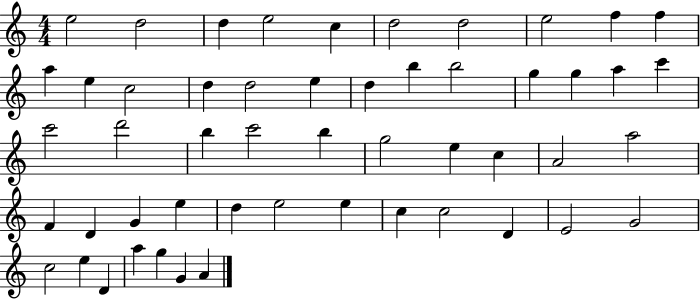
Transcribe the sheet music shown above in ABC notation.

X:1
T:
M:4/4
L:1/8
K:C
e4 d4 | d2 e4 c2 | d4 d4 | e4 f2 f2 |
a2 e2 c4 | d2 d4 e2 | d2 b2 b4 | g2 g2 a2 c'2 |
c'4 d'4 | b2 c'4 b2 | g4 e2 c2 | A4 a4 |
F2 D2 G2 e2 | d2 e4 e2 | c2 c4 D2 | E4 G4 |
c4 e2 D2 | a2 g2 G2 A2 |]